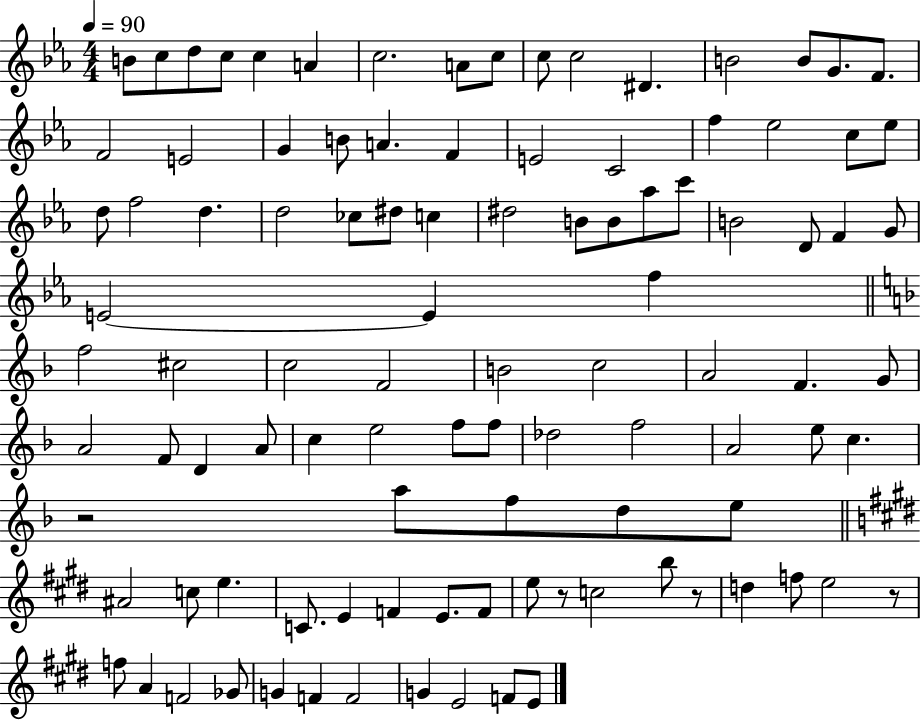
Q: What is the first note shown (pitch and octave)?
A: B4